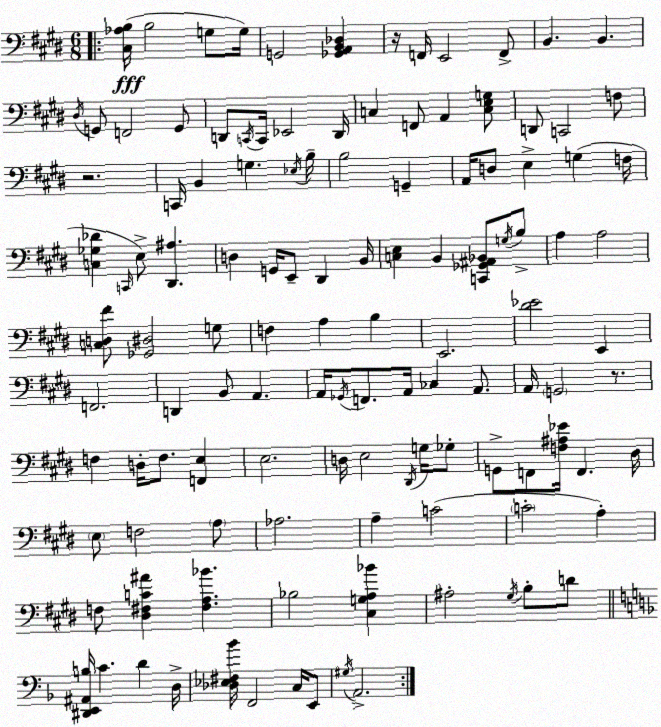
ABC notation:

X:1
T:
M:6/8
L:1/8
K:E clef=bass
|: (!fff![C,_A,B,]/2 B,4 =G, =G,/2) | =G,,4 [_G,,A,,B,,_D,]2 | z/2 =F,,/2 E,,4 !accent!=F,, | B,,3 B,,3 |
{/D,/2} =G,, =F,,4 =G,, | =D,, {/=C,,/2} =C,,/2 _E,,4 =D,,/2 | =C,2 =F,, A,,2 [=C,E,=G,] | =D,, =C,,4 =F, |
z6 | =C,,/2 B,,2 =G,3 {/_E,/2} !tenuto!B,/2 | B,4 !tenuto!=G,,2 | A,,/2 =D, !accent!E,2 (=G,2 =F,/2 |
[=C,_G,_D]2 {=C,,/2} !accent!E,) [^D,,^A,]3 | =D,2 =G,,/2 !tenuto!E,, ^D,,2 B,,/2 | [=C,E,]2 B,,2 [=C,,_G,,^A,,_B,,] {/=G,/2} !accent!=B, | A,2 A,4 |
[=C,=D,F] [_G,,^D,]4 =G, | =F,2 A,2 B,2 | E,,6 | [D_E]4 =E,,2 |
=F,,6 | =D,,2 B,, A,,3 | A,,/2 {/_G,,/2} =F,,3/2 A,,/2 _C,2 A,,3/2 | A,,/2 =G,,4 z3/2 |
=F,2 .=D,/2 =F,3/2 [=F,,E,]2 | E,6 | =D,/2 E,4 {/^D,,/2} =G,/2 ._G, | !accent!=G,, =F,, [=F,^A,_E]/2 =F,,3 D,/2 |
E, =F,4 A, | _A,6 | !tenuto!A,2 (=C4 | .=C4 .A,2) |
=F, [D,^F,=C^A]2 [^F,=A,_B]3 | _B,4 [C,=G,A,_B]2 | .^A,4 {/G,/2} .B, =D ||
K:F clef=bass
[^D,,E,,^A,,=B,]/2 C3 =D2 !accent!=D,/2 | [_D,_E,^F,B]/2 =F,,4 C,/2 =E,, | {/^G,/2} !accent!A,,6 :|